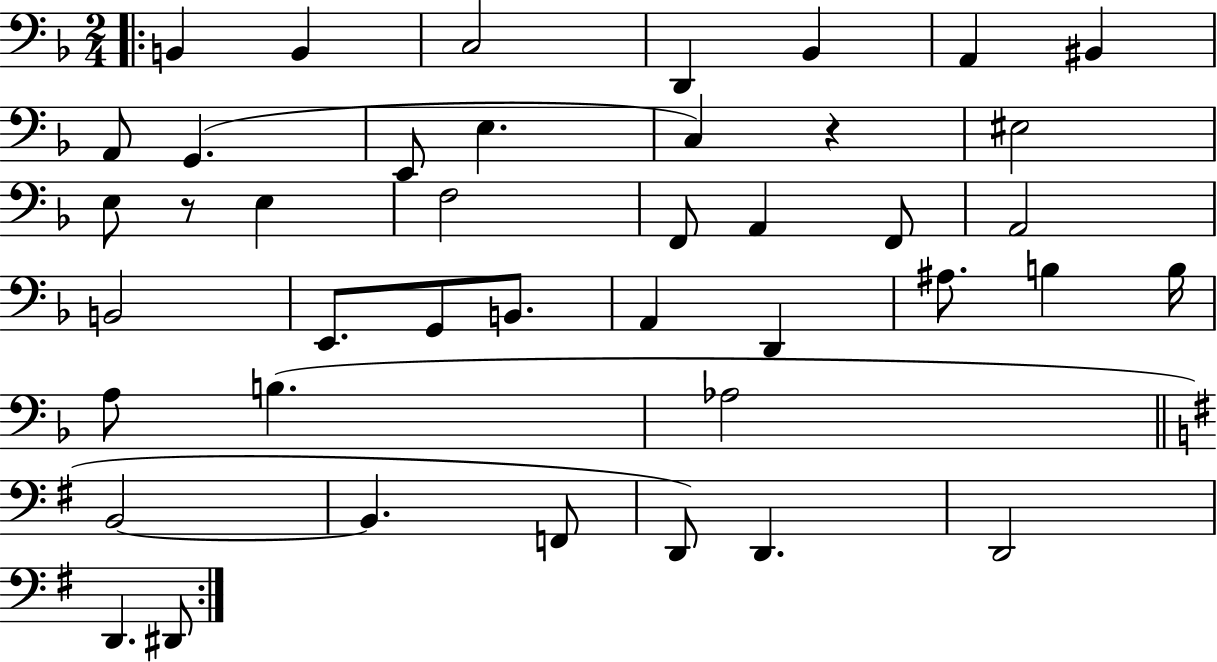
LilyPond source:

{
  \clef bass
  \numericTimeSignature
  \time 2/4
  \key f \major
  \repeat volta 2 { \bar ".|:" b,4 b,4 | c2 | d,4 bes,4 | a,4 bis,4 | \break a,8 g,4.( | e,8 e4. | c4) r4 | eis2 | \break e8 r8 e4 | f2 | f,8 a,4 f,8 | a,2 | \break b,2 | e,8. g,8 b,8. | a,4 d,4 | ais8. b4 b16 | \break a8 b4.( | aes2 | \bar "||" \break \key g \major b,2~ | b,4. f,8 | d,8) d,4. | d,2 | \break d,4. dis,8 | }
}